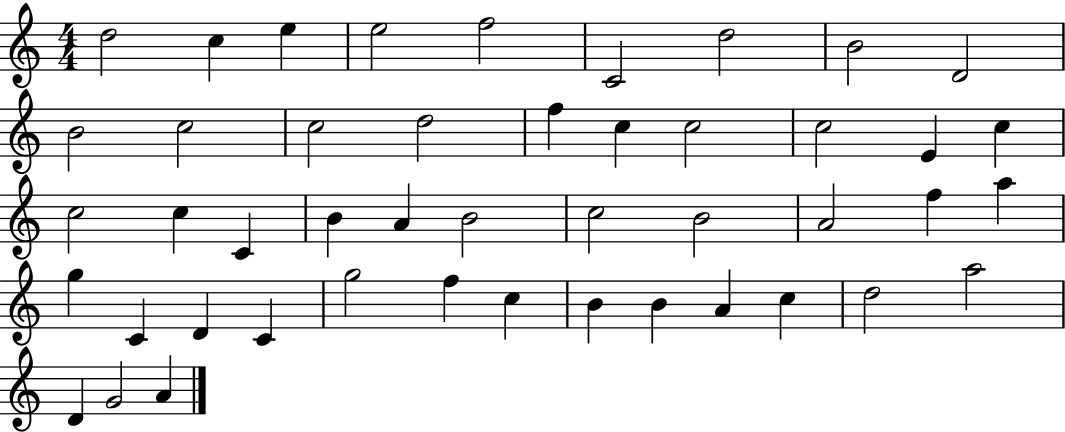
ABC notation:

X:1
T:
M:4/4
L:1/8
K:C
d4 c2 e2 | e4 f4 | C4 d4 | B4 D4 |
B4 c4 | c4 d4 | f2 c2 c4 | c4 E2 c2 |
c4 c2 C2 | B2 A2 B4 | c4 B4 | A4 f2 a2 |
g2 C2 D2 C2 | g4 f2 c2 | B2 B2 A2 c2 | d4 a4 |
D2 G4 A2 |]